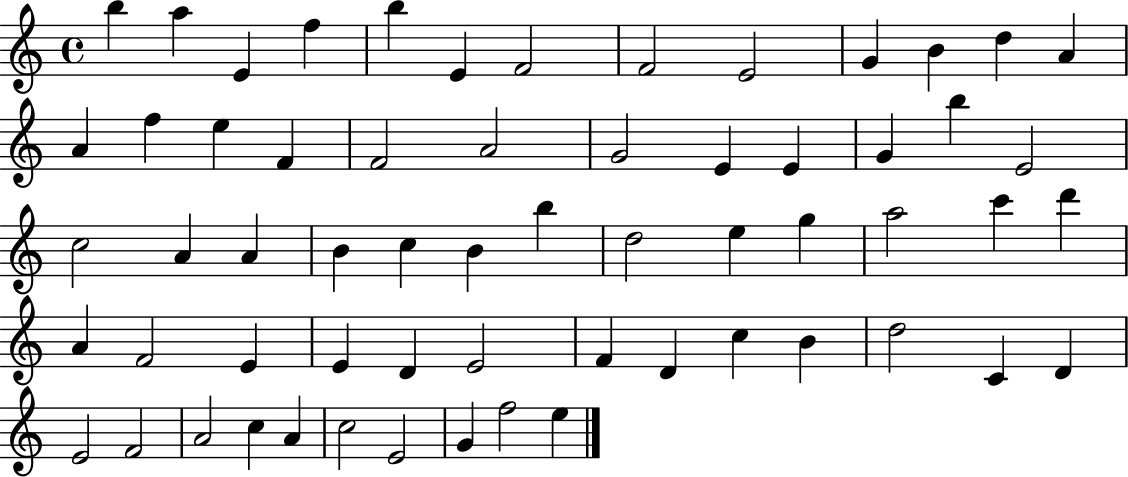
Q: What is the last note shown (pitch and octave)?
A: E5